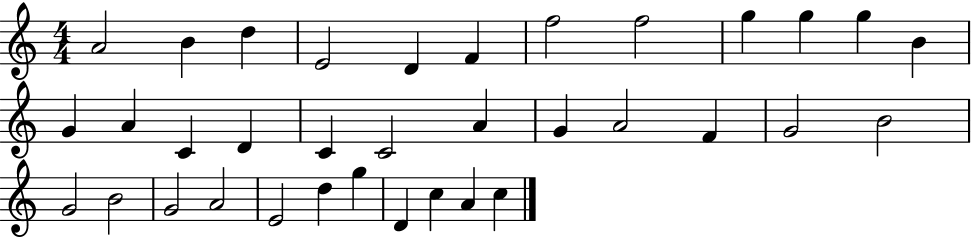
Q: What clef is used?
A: treble